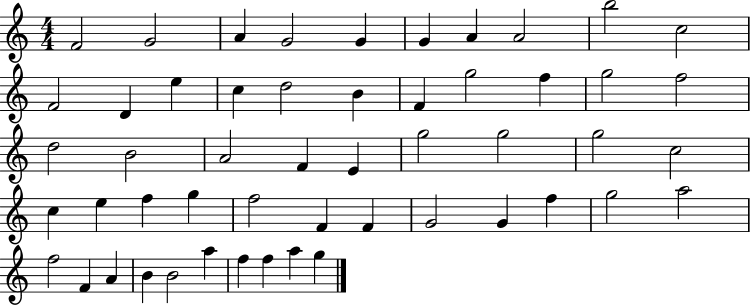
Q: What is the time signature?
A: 4/4